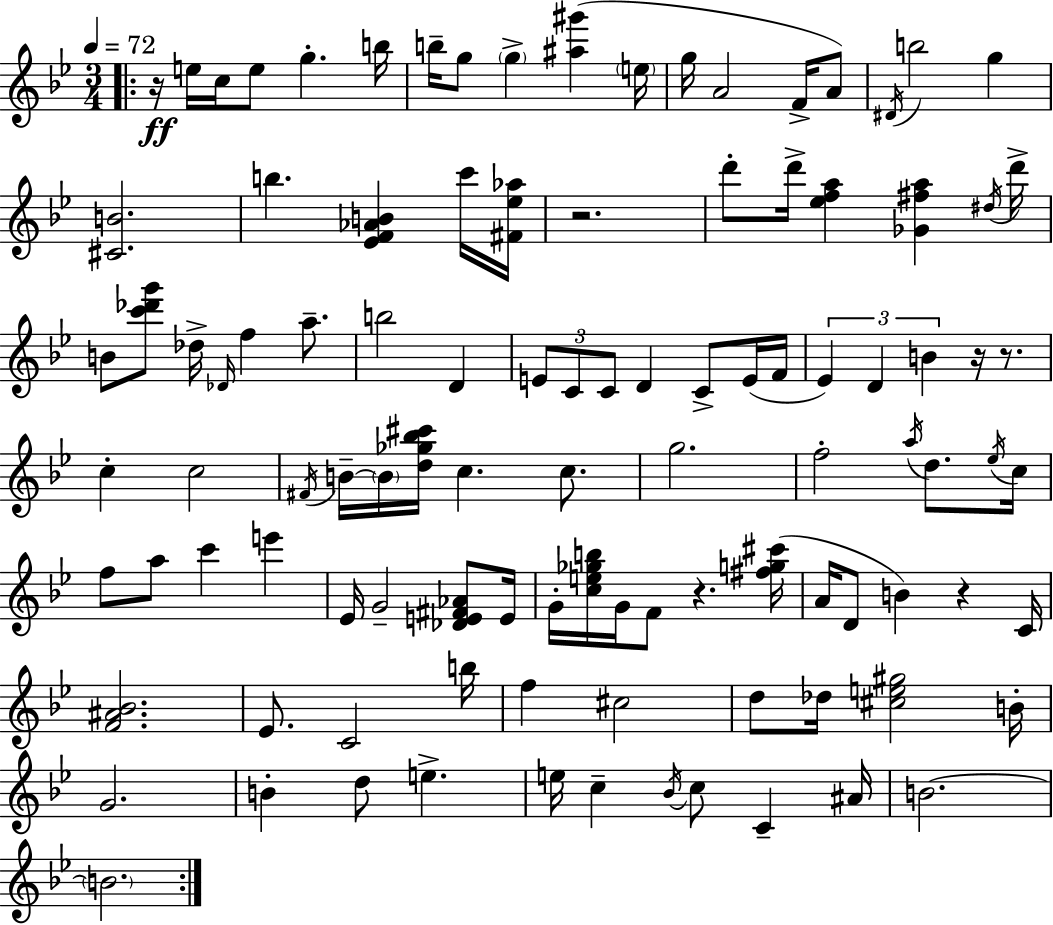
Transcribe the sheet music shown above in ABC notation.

X:1
T:
M:3/4
L:1/8
Q:1/4=72
K:Bb
|: !ff!z/2 =e/2 c/2 =e .g3 =b/2 | !tenuto!=b/2 g !accent!g2 ([^a^g']2 =e/2 | g/2 A4 !accent!F/2 A) | {/^D/2} =b4 g2 |
[^C=B]6 | =b3 [EF_A=B]2 c'/2 [^Fe_a]/2 | z6 | .d' !accent!d'/2 [efa]2 [_G^fa]2 {/^d/2} !accent!=d'/2 |
=B [c'_d'g'] !accent!_d/2 {_D/2} f2 !tenuto!a3/2 | =b4 D2 | (3=E C C D2 !accent!C (=E/2 F/2 | (3E2) D2 =B2 z/2 z3/2 |
.c2 c4 | {/^F/2} !tenuto!=B/2- =B/2 [d_g_b^c']/2 =c3 =c3/2 | g6 | .f4 {/a/2} d3/2 {/e/2} c/2 |
f a c'2 =e'2 | E/2 !tenuto!G4 [_D=E^F_A] =E/2 | .G/2 [c=e_g=b]/2 =G/2 F z3 ([^f=g^c']/2 | A/2 D =B2) z2 C/2 |
[F^AB]6 | E3/2 C4 =b/2 | f2 ^c4 | d _d/2 [^c=e^g]4 .=B/2 |
G6 | .=B2 d !accent!=e3 | =e/2 !tenuto!c2 {/B/2} c !tenuto!C2 ^A/2 | =B6- |
=B6 :|